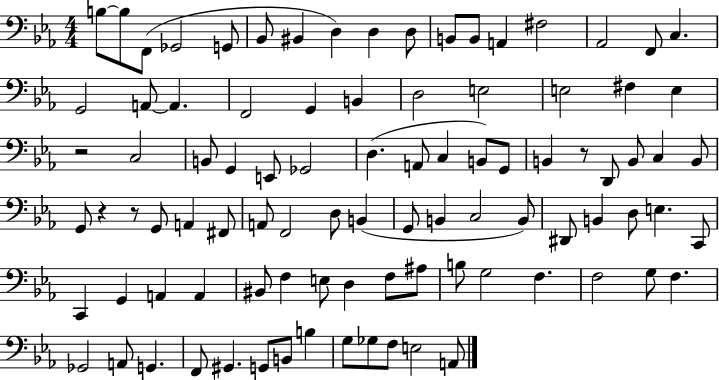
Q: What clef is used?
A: bass